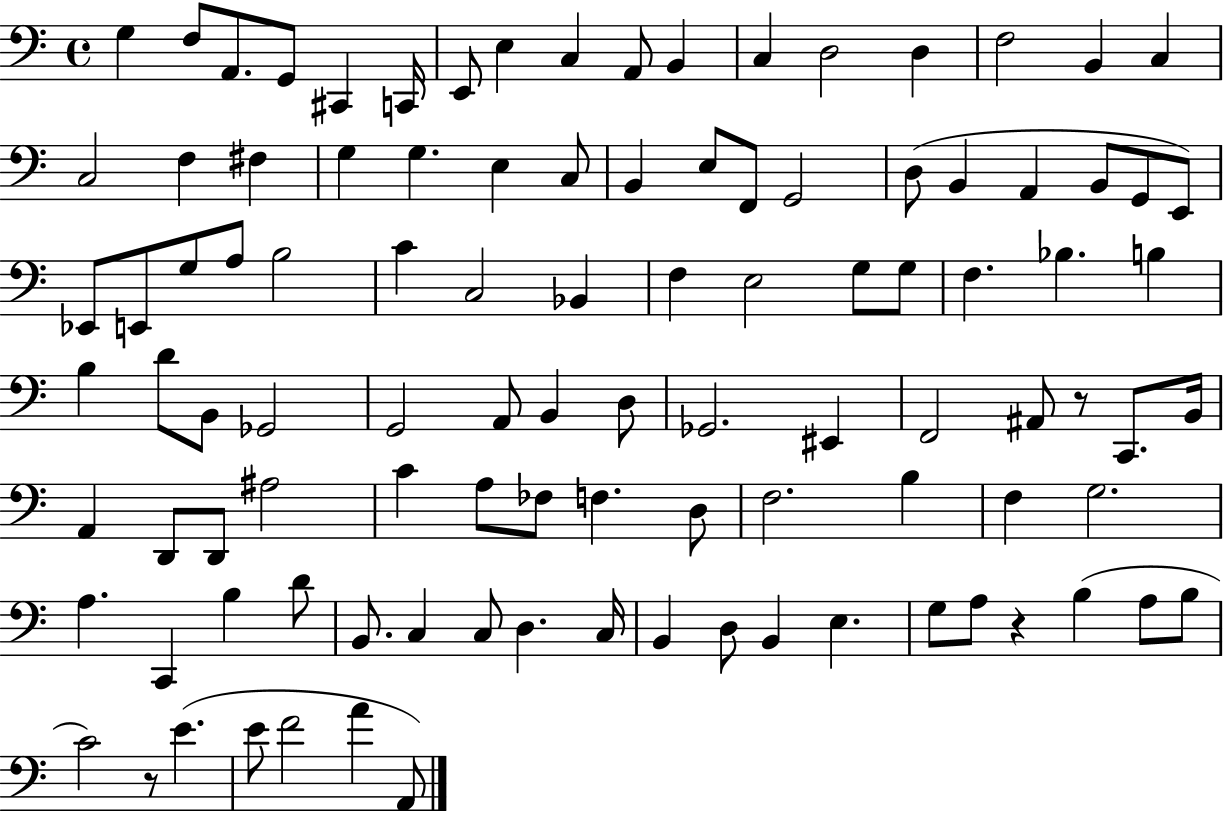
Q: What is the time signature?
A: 4/4